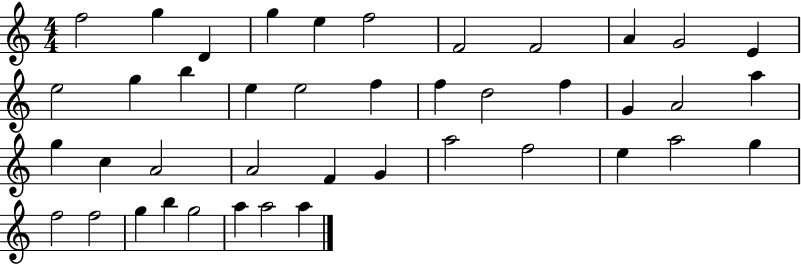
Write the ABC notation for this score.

X:1
T:
M:4/4
L:1/8
K:C
f4 g2 D2 | g2 e2 f4 | F4 F4 | A2 G4 E2 |
e4 g2 b2 | e2 e4 f2 | f2 d4 f2 | G2 A4 a2 |
g2 c2 A4 | A4 F2 G2 | a4 f4 | e2 a4 g2 |
f4 f4 | g2 b2 g4 | a2 a4 a2 |]